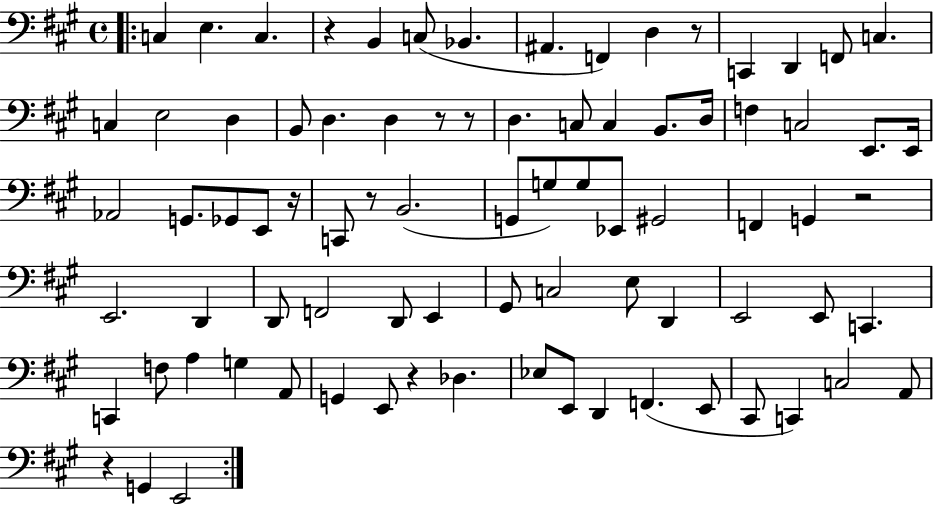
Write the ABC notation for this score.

X:1
T:
M:C
L:1/8
K:A clef=bass
|: =C,2 E,3 =C,3 | z2 B,,2 (=C, _B,,3 | ^A,,3 =F,,2) D,2 z | =C,,2 D,,2 =F,, =C,3 |
=C,2 E,4 D,2 | B,, D,3 D,2 z z | D,3 =C, =C,2 B,,3/2 D,/2 | =F,2 =C,4 E,,3/2 E,,/2 |
_A,,4 =G,,3/2 _G,, E,, z/2 | =C,, z (B,,6 | =G,, =G,) =G, _E,, ^G,,4 | =F,,2 =G,,2 z4 |
E,,6 D,,2 | D,, =F,,4 D,, E,,2 | G,, =C,4 E, D,,2 | E,,4 E,, =C,,3 |
=C,,2 =F, A,2 =G,2 A,, | =G,,2 E,, z2 _D,3 | _E, =E,, D,,2 (=F,,3 =E,, | C,, =C,,2) =C,4 A,, |
z2 =G,,2 E,,4 :|